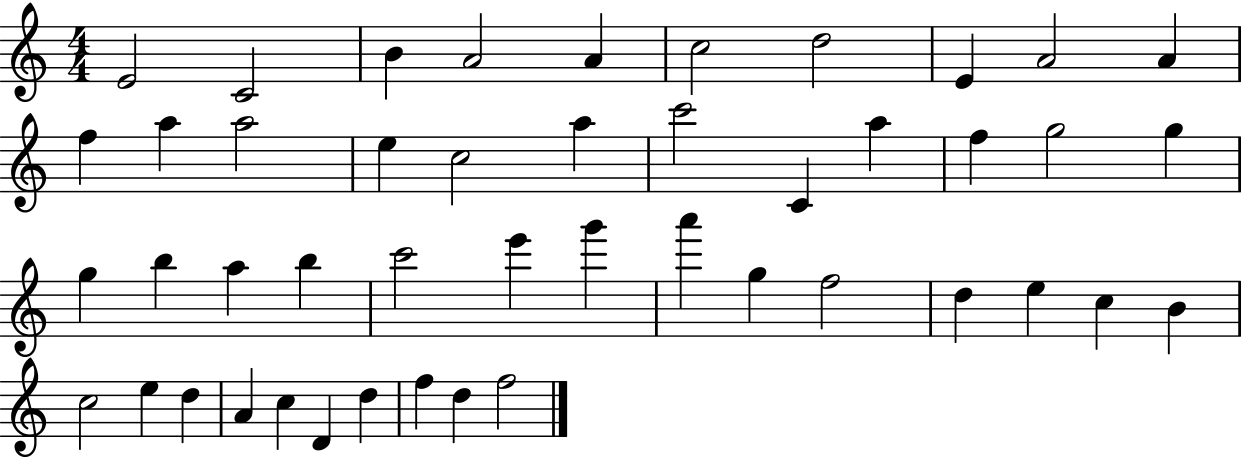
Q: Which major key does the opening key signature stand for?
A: C major